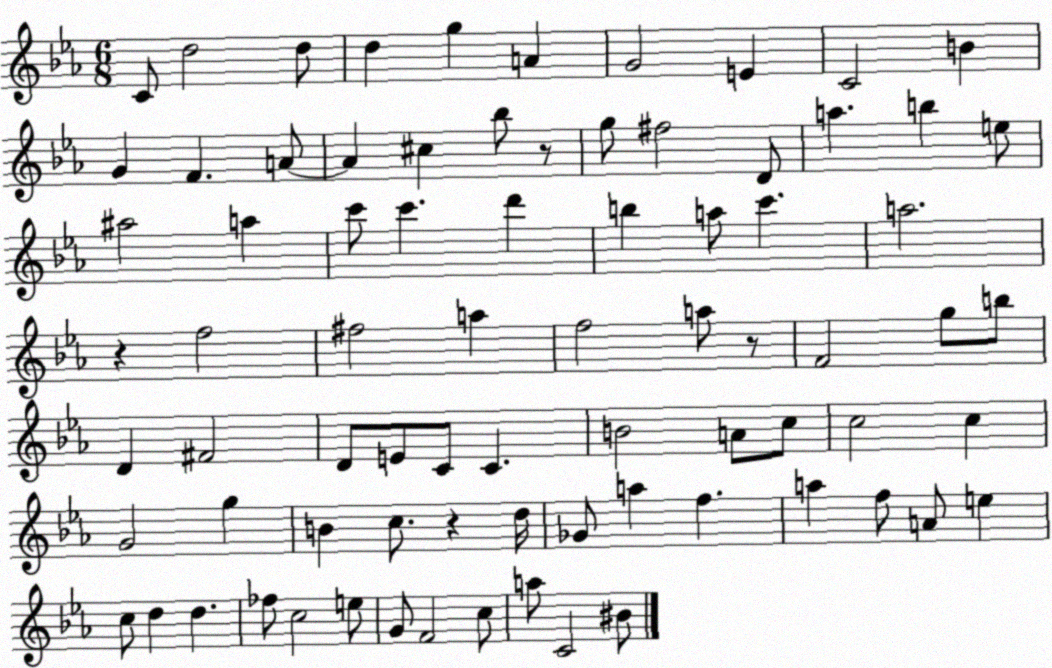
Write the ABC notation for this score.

X:1
T:
M:6/8
L:1/8
K:Eb
C d4 d | d2 g2 =A2 | G4 =E2 | C4 =B2 |
G2 F3 =A- | =A2 ^c2 b z | g ^f4 D | =a3 =b2 =e |
^a4 =a2 | c' c'3 d'2 | =b2 =a c'3 | =a6 |
z2 f4 | ^f4 =a2 | f4 =a z | F4 g =b |
D2 ^F4 | D =E C C3 | =B4 =A c | c4 c2 |
G4 g2 | =B2 c3/2 z2 d/2 | _G =a2 f3 | =a2 f =A =e2 |
c d2 d3 | _f c4 =e | G F4 c | =a C4 ^B |]